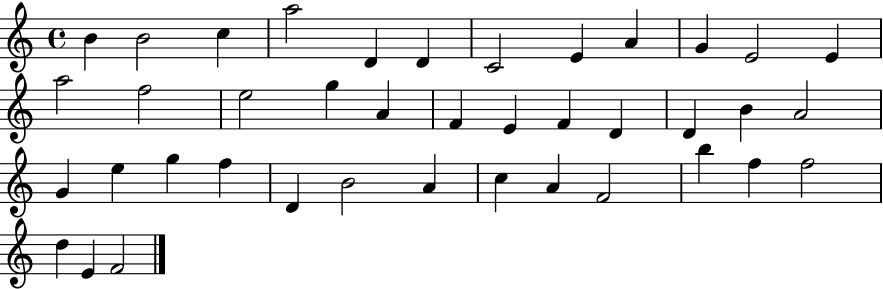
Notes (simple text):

B4/q B4/h C5/q A5/h D4/q D4/q C4/h E4/q A4/q G4/q E4/h E4/q A5/h F5/h E5/h G5/q A4/q F4/q E4/q F4/q D4/q D4/q B4/q A4/h G4/q E5/q G5/q F5/q D4/q B4/h A4/q C5/q A4/q F4/h B5/q F5/q F5/h D5/q E4/q F4/h